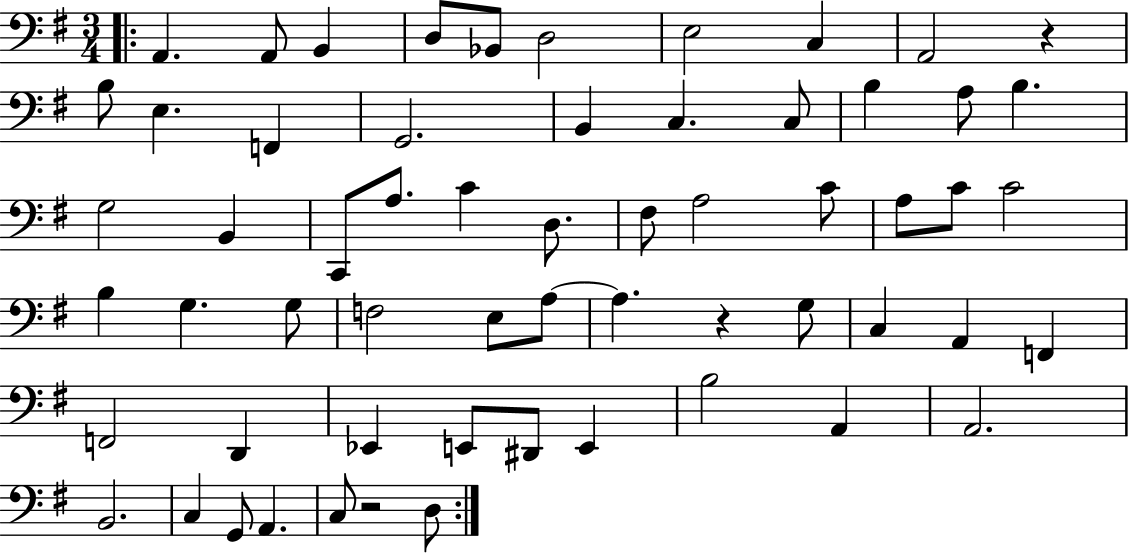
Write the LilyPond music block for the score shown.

{
  \clef bass
  \numericTimeSignature
  \time 3/4
  \key g \major
  \repeat volta 2 { \bar ".|:" a,4. a,8 b,4 | d8 bes,8 d2 | e2 c4 | a,2 r4 | \break b8 e4. f,4 | g,2. | b,4 c4. c8 | b4 a8 b4. | \break g2 b,4 | c,8 a8. c'4 d8. | fis8 a2 c'8 | a8 c'8 c'2 | \break b4 g4. g8 | f2 e8 a8~ | a4. r4 g8 | c4 a,4 f,4 | \break f,2 d,4 | ees,4 e,8 dis,8 e,4 | b2 a,4 | a,2. | \break b,2. | c4 g,8 a,4. | c8 r2 d8 | }
}